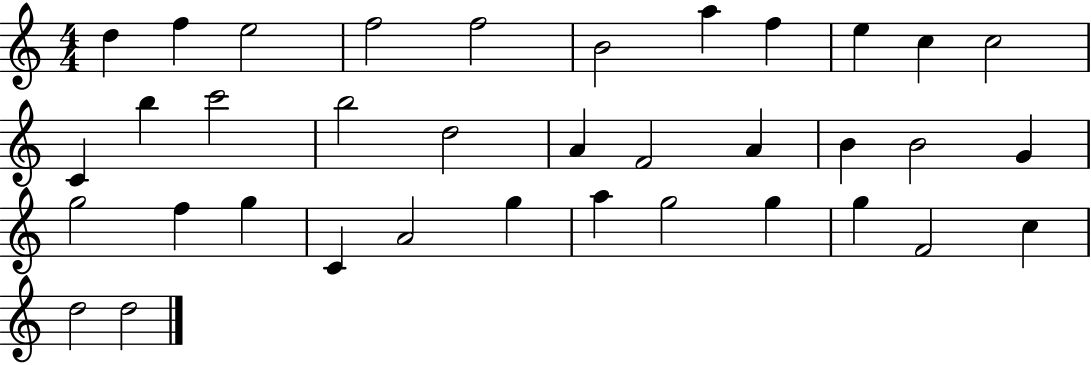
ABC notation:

X:1
T:
M:4/4
L:1/8
K:C
d2 f2 e4 | f4 f4 | B4 a2 f2 | e2 c2 c4 |
C2 b2 c'4 | b4 d4 | A2 F4 A2 | B2 B4 G2 |
g4 f2 g2 | C2 A4 g2 | a2 g4 g2 | g2 F4 c2 |
d4 d4 |]